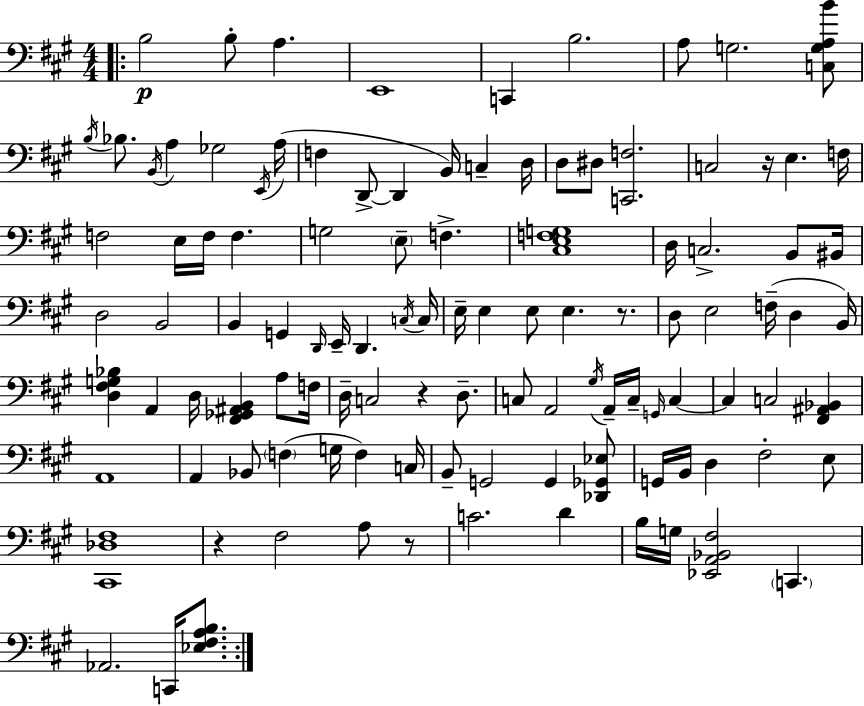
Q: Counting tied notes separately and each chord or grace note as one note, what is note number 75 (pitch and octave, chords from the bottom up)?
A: C3